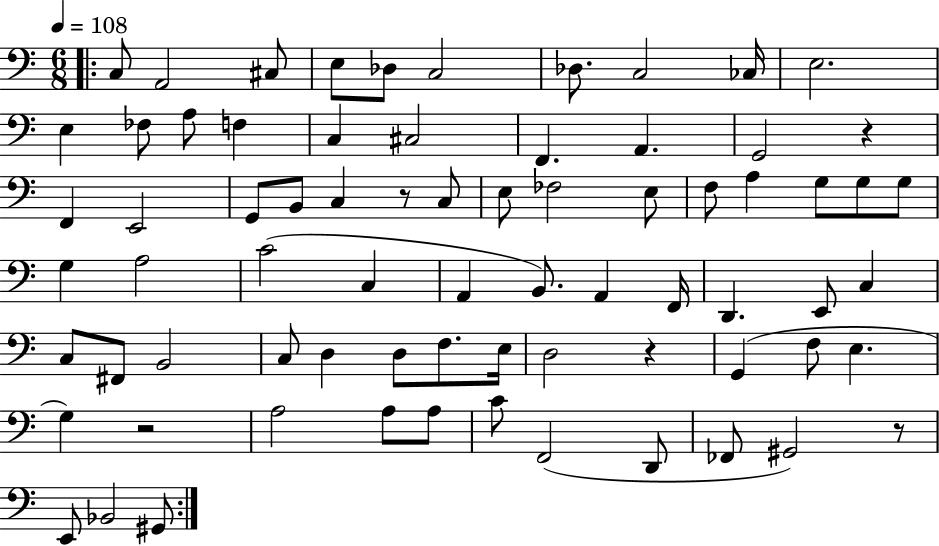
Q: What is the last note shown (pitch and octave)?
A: G#2